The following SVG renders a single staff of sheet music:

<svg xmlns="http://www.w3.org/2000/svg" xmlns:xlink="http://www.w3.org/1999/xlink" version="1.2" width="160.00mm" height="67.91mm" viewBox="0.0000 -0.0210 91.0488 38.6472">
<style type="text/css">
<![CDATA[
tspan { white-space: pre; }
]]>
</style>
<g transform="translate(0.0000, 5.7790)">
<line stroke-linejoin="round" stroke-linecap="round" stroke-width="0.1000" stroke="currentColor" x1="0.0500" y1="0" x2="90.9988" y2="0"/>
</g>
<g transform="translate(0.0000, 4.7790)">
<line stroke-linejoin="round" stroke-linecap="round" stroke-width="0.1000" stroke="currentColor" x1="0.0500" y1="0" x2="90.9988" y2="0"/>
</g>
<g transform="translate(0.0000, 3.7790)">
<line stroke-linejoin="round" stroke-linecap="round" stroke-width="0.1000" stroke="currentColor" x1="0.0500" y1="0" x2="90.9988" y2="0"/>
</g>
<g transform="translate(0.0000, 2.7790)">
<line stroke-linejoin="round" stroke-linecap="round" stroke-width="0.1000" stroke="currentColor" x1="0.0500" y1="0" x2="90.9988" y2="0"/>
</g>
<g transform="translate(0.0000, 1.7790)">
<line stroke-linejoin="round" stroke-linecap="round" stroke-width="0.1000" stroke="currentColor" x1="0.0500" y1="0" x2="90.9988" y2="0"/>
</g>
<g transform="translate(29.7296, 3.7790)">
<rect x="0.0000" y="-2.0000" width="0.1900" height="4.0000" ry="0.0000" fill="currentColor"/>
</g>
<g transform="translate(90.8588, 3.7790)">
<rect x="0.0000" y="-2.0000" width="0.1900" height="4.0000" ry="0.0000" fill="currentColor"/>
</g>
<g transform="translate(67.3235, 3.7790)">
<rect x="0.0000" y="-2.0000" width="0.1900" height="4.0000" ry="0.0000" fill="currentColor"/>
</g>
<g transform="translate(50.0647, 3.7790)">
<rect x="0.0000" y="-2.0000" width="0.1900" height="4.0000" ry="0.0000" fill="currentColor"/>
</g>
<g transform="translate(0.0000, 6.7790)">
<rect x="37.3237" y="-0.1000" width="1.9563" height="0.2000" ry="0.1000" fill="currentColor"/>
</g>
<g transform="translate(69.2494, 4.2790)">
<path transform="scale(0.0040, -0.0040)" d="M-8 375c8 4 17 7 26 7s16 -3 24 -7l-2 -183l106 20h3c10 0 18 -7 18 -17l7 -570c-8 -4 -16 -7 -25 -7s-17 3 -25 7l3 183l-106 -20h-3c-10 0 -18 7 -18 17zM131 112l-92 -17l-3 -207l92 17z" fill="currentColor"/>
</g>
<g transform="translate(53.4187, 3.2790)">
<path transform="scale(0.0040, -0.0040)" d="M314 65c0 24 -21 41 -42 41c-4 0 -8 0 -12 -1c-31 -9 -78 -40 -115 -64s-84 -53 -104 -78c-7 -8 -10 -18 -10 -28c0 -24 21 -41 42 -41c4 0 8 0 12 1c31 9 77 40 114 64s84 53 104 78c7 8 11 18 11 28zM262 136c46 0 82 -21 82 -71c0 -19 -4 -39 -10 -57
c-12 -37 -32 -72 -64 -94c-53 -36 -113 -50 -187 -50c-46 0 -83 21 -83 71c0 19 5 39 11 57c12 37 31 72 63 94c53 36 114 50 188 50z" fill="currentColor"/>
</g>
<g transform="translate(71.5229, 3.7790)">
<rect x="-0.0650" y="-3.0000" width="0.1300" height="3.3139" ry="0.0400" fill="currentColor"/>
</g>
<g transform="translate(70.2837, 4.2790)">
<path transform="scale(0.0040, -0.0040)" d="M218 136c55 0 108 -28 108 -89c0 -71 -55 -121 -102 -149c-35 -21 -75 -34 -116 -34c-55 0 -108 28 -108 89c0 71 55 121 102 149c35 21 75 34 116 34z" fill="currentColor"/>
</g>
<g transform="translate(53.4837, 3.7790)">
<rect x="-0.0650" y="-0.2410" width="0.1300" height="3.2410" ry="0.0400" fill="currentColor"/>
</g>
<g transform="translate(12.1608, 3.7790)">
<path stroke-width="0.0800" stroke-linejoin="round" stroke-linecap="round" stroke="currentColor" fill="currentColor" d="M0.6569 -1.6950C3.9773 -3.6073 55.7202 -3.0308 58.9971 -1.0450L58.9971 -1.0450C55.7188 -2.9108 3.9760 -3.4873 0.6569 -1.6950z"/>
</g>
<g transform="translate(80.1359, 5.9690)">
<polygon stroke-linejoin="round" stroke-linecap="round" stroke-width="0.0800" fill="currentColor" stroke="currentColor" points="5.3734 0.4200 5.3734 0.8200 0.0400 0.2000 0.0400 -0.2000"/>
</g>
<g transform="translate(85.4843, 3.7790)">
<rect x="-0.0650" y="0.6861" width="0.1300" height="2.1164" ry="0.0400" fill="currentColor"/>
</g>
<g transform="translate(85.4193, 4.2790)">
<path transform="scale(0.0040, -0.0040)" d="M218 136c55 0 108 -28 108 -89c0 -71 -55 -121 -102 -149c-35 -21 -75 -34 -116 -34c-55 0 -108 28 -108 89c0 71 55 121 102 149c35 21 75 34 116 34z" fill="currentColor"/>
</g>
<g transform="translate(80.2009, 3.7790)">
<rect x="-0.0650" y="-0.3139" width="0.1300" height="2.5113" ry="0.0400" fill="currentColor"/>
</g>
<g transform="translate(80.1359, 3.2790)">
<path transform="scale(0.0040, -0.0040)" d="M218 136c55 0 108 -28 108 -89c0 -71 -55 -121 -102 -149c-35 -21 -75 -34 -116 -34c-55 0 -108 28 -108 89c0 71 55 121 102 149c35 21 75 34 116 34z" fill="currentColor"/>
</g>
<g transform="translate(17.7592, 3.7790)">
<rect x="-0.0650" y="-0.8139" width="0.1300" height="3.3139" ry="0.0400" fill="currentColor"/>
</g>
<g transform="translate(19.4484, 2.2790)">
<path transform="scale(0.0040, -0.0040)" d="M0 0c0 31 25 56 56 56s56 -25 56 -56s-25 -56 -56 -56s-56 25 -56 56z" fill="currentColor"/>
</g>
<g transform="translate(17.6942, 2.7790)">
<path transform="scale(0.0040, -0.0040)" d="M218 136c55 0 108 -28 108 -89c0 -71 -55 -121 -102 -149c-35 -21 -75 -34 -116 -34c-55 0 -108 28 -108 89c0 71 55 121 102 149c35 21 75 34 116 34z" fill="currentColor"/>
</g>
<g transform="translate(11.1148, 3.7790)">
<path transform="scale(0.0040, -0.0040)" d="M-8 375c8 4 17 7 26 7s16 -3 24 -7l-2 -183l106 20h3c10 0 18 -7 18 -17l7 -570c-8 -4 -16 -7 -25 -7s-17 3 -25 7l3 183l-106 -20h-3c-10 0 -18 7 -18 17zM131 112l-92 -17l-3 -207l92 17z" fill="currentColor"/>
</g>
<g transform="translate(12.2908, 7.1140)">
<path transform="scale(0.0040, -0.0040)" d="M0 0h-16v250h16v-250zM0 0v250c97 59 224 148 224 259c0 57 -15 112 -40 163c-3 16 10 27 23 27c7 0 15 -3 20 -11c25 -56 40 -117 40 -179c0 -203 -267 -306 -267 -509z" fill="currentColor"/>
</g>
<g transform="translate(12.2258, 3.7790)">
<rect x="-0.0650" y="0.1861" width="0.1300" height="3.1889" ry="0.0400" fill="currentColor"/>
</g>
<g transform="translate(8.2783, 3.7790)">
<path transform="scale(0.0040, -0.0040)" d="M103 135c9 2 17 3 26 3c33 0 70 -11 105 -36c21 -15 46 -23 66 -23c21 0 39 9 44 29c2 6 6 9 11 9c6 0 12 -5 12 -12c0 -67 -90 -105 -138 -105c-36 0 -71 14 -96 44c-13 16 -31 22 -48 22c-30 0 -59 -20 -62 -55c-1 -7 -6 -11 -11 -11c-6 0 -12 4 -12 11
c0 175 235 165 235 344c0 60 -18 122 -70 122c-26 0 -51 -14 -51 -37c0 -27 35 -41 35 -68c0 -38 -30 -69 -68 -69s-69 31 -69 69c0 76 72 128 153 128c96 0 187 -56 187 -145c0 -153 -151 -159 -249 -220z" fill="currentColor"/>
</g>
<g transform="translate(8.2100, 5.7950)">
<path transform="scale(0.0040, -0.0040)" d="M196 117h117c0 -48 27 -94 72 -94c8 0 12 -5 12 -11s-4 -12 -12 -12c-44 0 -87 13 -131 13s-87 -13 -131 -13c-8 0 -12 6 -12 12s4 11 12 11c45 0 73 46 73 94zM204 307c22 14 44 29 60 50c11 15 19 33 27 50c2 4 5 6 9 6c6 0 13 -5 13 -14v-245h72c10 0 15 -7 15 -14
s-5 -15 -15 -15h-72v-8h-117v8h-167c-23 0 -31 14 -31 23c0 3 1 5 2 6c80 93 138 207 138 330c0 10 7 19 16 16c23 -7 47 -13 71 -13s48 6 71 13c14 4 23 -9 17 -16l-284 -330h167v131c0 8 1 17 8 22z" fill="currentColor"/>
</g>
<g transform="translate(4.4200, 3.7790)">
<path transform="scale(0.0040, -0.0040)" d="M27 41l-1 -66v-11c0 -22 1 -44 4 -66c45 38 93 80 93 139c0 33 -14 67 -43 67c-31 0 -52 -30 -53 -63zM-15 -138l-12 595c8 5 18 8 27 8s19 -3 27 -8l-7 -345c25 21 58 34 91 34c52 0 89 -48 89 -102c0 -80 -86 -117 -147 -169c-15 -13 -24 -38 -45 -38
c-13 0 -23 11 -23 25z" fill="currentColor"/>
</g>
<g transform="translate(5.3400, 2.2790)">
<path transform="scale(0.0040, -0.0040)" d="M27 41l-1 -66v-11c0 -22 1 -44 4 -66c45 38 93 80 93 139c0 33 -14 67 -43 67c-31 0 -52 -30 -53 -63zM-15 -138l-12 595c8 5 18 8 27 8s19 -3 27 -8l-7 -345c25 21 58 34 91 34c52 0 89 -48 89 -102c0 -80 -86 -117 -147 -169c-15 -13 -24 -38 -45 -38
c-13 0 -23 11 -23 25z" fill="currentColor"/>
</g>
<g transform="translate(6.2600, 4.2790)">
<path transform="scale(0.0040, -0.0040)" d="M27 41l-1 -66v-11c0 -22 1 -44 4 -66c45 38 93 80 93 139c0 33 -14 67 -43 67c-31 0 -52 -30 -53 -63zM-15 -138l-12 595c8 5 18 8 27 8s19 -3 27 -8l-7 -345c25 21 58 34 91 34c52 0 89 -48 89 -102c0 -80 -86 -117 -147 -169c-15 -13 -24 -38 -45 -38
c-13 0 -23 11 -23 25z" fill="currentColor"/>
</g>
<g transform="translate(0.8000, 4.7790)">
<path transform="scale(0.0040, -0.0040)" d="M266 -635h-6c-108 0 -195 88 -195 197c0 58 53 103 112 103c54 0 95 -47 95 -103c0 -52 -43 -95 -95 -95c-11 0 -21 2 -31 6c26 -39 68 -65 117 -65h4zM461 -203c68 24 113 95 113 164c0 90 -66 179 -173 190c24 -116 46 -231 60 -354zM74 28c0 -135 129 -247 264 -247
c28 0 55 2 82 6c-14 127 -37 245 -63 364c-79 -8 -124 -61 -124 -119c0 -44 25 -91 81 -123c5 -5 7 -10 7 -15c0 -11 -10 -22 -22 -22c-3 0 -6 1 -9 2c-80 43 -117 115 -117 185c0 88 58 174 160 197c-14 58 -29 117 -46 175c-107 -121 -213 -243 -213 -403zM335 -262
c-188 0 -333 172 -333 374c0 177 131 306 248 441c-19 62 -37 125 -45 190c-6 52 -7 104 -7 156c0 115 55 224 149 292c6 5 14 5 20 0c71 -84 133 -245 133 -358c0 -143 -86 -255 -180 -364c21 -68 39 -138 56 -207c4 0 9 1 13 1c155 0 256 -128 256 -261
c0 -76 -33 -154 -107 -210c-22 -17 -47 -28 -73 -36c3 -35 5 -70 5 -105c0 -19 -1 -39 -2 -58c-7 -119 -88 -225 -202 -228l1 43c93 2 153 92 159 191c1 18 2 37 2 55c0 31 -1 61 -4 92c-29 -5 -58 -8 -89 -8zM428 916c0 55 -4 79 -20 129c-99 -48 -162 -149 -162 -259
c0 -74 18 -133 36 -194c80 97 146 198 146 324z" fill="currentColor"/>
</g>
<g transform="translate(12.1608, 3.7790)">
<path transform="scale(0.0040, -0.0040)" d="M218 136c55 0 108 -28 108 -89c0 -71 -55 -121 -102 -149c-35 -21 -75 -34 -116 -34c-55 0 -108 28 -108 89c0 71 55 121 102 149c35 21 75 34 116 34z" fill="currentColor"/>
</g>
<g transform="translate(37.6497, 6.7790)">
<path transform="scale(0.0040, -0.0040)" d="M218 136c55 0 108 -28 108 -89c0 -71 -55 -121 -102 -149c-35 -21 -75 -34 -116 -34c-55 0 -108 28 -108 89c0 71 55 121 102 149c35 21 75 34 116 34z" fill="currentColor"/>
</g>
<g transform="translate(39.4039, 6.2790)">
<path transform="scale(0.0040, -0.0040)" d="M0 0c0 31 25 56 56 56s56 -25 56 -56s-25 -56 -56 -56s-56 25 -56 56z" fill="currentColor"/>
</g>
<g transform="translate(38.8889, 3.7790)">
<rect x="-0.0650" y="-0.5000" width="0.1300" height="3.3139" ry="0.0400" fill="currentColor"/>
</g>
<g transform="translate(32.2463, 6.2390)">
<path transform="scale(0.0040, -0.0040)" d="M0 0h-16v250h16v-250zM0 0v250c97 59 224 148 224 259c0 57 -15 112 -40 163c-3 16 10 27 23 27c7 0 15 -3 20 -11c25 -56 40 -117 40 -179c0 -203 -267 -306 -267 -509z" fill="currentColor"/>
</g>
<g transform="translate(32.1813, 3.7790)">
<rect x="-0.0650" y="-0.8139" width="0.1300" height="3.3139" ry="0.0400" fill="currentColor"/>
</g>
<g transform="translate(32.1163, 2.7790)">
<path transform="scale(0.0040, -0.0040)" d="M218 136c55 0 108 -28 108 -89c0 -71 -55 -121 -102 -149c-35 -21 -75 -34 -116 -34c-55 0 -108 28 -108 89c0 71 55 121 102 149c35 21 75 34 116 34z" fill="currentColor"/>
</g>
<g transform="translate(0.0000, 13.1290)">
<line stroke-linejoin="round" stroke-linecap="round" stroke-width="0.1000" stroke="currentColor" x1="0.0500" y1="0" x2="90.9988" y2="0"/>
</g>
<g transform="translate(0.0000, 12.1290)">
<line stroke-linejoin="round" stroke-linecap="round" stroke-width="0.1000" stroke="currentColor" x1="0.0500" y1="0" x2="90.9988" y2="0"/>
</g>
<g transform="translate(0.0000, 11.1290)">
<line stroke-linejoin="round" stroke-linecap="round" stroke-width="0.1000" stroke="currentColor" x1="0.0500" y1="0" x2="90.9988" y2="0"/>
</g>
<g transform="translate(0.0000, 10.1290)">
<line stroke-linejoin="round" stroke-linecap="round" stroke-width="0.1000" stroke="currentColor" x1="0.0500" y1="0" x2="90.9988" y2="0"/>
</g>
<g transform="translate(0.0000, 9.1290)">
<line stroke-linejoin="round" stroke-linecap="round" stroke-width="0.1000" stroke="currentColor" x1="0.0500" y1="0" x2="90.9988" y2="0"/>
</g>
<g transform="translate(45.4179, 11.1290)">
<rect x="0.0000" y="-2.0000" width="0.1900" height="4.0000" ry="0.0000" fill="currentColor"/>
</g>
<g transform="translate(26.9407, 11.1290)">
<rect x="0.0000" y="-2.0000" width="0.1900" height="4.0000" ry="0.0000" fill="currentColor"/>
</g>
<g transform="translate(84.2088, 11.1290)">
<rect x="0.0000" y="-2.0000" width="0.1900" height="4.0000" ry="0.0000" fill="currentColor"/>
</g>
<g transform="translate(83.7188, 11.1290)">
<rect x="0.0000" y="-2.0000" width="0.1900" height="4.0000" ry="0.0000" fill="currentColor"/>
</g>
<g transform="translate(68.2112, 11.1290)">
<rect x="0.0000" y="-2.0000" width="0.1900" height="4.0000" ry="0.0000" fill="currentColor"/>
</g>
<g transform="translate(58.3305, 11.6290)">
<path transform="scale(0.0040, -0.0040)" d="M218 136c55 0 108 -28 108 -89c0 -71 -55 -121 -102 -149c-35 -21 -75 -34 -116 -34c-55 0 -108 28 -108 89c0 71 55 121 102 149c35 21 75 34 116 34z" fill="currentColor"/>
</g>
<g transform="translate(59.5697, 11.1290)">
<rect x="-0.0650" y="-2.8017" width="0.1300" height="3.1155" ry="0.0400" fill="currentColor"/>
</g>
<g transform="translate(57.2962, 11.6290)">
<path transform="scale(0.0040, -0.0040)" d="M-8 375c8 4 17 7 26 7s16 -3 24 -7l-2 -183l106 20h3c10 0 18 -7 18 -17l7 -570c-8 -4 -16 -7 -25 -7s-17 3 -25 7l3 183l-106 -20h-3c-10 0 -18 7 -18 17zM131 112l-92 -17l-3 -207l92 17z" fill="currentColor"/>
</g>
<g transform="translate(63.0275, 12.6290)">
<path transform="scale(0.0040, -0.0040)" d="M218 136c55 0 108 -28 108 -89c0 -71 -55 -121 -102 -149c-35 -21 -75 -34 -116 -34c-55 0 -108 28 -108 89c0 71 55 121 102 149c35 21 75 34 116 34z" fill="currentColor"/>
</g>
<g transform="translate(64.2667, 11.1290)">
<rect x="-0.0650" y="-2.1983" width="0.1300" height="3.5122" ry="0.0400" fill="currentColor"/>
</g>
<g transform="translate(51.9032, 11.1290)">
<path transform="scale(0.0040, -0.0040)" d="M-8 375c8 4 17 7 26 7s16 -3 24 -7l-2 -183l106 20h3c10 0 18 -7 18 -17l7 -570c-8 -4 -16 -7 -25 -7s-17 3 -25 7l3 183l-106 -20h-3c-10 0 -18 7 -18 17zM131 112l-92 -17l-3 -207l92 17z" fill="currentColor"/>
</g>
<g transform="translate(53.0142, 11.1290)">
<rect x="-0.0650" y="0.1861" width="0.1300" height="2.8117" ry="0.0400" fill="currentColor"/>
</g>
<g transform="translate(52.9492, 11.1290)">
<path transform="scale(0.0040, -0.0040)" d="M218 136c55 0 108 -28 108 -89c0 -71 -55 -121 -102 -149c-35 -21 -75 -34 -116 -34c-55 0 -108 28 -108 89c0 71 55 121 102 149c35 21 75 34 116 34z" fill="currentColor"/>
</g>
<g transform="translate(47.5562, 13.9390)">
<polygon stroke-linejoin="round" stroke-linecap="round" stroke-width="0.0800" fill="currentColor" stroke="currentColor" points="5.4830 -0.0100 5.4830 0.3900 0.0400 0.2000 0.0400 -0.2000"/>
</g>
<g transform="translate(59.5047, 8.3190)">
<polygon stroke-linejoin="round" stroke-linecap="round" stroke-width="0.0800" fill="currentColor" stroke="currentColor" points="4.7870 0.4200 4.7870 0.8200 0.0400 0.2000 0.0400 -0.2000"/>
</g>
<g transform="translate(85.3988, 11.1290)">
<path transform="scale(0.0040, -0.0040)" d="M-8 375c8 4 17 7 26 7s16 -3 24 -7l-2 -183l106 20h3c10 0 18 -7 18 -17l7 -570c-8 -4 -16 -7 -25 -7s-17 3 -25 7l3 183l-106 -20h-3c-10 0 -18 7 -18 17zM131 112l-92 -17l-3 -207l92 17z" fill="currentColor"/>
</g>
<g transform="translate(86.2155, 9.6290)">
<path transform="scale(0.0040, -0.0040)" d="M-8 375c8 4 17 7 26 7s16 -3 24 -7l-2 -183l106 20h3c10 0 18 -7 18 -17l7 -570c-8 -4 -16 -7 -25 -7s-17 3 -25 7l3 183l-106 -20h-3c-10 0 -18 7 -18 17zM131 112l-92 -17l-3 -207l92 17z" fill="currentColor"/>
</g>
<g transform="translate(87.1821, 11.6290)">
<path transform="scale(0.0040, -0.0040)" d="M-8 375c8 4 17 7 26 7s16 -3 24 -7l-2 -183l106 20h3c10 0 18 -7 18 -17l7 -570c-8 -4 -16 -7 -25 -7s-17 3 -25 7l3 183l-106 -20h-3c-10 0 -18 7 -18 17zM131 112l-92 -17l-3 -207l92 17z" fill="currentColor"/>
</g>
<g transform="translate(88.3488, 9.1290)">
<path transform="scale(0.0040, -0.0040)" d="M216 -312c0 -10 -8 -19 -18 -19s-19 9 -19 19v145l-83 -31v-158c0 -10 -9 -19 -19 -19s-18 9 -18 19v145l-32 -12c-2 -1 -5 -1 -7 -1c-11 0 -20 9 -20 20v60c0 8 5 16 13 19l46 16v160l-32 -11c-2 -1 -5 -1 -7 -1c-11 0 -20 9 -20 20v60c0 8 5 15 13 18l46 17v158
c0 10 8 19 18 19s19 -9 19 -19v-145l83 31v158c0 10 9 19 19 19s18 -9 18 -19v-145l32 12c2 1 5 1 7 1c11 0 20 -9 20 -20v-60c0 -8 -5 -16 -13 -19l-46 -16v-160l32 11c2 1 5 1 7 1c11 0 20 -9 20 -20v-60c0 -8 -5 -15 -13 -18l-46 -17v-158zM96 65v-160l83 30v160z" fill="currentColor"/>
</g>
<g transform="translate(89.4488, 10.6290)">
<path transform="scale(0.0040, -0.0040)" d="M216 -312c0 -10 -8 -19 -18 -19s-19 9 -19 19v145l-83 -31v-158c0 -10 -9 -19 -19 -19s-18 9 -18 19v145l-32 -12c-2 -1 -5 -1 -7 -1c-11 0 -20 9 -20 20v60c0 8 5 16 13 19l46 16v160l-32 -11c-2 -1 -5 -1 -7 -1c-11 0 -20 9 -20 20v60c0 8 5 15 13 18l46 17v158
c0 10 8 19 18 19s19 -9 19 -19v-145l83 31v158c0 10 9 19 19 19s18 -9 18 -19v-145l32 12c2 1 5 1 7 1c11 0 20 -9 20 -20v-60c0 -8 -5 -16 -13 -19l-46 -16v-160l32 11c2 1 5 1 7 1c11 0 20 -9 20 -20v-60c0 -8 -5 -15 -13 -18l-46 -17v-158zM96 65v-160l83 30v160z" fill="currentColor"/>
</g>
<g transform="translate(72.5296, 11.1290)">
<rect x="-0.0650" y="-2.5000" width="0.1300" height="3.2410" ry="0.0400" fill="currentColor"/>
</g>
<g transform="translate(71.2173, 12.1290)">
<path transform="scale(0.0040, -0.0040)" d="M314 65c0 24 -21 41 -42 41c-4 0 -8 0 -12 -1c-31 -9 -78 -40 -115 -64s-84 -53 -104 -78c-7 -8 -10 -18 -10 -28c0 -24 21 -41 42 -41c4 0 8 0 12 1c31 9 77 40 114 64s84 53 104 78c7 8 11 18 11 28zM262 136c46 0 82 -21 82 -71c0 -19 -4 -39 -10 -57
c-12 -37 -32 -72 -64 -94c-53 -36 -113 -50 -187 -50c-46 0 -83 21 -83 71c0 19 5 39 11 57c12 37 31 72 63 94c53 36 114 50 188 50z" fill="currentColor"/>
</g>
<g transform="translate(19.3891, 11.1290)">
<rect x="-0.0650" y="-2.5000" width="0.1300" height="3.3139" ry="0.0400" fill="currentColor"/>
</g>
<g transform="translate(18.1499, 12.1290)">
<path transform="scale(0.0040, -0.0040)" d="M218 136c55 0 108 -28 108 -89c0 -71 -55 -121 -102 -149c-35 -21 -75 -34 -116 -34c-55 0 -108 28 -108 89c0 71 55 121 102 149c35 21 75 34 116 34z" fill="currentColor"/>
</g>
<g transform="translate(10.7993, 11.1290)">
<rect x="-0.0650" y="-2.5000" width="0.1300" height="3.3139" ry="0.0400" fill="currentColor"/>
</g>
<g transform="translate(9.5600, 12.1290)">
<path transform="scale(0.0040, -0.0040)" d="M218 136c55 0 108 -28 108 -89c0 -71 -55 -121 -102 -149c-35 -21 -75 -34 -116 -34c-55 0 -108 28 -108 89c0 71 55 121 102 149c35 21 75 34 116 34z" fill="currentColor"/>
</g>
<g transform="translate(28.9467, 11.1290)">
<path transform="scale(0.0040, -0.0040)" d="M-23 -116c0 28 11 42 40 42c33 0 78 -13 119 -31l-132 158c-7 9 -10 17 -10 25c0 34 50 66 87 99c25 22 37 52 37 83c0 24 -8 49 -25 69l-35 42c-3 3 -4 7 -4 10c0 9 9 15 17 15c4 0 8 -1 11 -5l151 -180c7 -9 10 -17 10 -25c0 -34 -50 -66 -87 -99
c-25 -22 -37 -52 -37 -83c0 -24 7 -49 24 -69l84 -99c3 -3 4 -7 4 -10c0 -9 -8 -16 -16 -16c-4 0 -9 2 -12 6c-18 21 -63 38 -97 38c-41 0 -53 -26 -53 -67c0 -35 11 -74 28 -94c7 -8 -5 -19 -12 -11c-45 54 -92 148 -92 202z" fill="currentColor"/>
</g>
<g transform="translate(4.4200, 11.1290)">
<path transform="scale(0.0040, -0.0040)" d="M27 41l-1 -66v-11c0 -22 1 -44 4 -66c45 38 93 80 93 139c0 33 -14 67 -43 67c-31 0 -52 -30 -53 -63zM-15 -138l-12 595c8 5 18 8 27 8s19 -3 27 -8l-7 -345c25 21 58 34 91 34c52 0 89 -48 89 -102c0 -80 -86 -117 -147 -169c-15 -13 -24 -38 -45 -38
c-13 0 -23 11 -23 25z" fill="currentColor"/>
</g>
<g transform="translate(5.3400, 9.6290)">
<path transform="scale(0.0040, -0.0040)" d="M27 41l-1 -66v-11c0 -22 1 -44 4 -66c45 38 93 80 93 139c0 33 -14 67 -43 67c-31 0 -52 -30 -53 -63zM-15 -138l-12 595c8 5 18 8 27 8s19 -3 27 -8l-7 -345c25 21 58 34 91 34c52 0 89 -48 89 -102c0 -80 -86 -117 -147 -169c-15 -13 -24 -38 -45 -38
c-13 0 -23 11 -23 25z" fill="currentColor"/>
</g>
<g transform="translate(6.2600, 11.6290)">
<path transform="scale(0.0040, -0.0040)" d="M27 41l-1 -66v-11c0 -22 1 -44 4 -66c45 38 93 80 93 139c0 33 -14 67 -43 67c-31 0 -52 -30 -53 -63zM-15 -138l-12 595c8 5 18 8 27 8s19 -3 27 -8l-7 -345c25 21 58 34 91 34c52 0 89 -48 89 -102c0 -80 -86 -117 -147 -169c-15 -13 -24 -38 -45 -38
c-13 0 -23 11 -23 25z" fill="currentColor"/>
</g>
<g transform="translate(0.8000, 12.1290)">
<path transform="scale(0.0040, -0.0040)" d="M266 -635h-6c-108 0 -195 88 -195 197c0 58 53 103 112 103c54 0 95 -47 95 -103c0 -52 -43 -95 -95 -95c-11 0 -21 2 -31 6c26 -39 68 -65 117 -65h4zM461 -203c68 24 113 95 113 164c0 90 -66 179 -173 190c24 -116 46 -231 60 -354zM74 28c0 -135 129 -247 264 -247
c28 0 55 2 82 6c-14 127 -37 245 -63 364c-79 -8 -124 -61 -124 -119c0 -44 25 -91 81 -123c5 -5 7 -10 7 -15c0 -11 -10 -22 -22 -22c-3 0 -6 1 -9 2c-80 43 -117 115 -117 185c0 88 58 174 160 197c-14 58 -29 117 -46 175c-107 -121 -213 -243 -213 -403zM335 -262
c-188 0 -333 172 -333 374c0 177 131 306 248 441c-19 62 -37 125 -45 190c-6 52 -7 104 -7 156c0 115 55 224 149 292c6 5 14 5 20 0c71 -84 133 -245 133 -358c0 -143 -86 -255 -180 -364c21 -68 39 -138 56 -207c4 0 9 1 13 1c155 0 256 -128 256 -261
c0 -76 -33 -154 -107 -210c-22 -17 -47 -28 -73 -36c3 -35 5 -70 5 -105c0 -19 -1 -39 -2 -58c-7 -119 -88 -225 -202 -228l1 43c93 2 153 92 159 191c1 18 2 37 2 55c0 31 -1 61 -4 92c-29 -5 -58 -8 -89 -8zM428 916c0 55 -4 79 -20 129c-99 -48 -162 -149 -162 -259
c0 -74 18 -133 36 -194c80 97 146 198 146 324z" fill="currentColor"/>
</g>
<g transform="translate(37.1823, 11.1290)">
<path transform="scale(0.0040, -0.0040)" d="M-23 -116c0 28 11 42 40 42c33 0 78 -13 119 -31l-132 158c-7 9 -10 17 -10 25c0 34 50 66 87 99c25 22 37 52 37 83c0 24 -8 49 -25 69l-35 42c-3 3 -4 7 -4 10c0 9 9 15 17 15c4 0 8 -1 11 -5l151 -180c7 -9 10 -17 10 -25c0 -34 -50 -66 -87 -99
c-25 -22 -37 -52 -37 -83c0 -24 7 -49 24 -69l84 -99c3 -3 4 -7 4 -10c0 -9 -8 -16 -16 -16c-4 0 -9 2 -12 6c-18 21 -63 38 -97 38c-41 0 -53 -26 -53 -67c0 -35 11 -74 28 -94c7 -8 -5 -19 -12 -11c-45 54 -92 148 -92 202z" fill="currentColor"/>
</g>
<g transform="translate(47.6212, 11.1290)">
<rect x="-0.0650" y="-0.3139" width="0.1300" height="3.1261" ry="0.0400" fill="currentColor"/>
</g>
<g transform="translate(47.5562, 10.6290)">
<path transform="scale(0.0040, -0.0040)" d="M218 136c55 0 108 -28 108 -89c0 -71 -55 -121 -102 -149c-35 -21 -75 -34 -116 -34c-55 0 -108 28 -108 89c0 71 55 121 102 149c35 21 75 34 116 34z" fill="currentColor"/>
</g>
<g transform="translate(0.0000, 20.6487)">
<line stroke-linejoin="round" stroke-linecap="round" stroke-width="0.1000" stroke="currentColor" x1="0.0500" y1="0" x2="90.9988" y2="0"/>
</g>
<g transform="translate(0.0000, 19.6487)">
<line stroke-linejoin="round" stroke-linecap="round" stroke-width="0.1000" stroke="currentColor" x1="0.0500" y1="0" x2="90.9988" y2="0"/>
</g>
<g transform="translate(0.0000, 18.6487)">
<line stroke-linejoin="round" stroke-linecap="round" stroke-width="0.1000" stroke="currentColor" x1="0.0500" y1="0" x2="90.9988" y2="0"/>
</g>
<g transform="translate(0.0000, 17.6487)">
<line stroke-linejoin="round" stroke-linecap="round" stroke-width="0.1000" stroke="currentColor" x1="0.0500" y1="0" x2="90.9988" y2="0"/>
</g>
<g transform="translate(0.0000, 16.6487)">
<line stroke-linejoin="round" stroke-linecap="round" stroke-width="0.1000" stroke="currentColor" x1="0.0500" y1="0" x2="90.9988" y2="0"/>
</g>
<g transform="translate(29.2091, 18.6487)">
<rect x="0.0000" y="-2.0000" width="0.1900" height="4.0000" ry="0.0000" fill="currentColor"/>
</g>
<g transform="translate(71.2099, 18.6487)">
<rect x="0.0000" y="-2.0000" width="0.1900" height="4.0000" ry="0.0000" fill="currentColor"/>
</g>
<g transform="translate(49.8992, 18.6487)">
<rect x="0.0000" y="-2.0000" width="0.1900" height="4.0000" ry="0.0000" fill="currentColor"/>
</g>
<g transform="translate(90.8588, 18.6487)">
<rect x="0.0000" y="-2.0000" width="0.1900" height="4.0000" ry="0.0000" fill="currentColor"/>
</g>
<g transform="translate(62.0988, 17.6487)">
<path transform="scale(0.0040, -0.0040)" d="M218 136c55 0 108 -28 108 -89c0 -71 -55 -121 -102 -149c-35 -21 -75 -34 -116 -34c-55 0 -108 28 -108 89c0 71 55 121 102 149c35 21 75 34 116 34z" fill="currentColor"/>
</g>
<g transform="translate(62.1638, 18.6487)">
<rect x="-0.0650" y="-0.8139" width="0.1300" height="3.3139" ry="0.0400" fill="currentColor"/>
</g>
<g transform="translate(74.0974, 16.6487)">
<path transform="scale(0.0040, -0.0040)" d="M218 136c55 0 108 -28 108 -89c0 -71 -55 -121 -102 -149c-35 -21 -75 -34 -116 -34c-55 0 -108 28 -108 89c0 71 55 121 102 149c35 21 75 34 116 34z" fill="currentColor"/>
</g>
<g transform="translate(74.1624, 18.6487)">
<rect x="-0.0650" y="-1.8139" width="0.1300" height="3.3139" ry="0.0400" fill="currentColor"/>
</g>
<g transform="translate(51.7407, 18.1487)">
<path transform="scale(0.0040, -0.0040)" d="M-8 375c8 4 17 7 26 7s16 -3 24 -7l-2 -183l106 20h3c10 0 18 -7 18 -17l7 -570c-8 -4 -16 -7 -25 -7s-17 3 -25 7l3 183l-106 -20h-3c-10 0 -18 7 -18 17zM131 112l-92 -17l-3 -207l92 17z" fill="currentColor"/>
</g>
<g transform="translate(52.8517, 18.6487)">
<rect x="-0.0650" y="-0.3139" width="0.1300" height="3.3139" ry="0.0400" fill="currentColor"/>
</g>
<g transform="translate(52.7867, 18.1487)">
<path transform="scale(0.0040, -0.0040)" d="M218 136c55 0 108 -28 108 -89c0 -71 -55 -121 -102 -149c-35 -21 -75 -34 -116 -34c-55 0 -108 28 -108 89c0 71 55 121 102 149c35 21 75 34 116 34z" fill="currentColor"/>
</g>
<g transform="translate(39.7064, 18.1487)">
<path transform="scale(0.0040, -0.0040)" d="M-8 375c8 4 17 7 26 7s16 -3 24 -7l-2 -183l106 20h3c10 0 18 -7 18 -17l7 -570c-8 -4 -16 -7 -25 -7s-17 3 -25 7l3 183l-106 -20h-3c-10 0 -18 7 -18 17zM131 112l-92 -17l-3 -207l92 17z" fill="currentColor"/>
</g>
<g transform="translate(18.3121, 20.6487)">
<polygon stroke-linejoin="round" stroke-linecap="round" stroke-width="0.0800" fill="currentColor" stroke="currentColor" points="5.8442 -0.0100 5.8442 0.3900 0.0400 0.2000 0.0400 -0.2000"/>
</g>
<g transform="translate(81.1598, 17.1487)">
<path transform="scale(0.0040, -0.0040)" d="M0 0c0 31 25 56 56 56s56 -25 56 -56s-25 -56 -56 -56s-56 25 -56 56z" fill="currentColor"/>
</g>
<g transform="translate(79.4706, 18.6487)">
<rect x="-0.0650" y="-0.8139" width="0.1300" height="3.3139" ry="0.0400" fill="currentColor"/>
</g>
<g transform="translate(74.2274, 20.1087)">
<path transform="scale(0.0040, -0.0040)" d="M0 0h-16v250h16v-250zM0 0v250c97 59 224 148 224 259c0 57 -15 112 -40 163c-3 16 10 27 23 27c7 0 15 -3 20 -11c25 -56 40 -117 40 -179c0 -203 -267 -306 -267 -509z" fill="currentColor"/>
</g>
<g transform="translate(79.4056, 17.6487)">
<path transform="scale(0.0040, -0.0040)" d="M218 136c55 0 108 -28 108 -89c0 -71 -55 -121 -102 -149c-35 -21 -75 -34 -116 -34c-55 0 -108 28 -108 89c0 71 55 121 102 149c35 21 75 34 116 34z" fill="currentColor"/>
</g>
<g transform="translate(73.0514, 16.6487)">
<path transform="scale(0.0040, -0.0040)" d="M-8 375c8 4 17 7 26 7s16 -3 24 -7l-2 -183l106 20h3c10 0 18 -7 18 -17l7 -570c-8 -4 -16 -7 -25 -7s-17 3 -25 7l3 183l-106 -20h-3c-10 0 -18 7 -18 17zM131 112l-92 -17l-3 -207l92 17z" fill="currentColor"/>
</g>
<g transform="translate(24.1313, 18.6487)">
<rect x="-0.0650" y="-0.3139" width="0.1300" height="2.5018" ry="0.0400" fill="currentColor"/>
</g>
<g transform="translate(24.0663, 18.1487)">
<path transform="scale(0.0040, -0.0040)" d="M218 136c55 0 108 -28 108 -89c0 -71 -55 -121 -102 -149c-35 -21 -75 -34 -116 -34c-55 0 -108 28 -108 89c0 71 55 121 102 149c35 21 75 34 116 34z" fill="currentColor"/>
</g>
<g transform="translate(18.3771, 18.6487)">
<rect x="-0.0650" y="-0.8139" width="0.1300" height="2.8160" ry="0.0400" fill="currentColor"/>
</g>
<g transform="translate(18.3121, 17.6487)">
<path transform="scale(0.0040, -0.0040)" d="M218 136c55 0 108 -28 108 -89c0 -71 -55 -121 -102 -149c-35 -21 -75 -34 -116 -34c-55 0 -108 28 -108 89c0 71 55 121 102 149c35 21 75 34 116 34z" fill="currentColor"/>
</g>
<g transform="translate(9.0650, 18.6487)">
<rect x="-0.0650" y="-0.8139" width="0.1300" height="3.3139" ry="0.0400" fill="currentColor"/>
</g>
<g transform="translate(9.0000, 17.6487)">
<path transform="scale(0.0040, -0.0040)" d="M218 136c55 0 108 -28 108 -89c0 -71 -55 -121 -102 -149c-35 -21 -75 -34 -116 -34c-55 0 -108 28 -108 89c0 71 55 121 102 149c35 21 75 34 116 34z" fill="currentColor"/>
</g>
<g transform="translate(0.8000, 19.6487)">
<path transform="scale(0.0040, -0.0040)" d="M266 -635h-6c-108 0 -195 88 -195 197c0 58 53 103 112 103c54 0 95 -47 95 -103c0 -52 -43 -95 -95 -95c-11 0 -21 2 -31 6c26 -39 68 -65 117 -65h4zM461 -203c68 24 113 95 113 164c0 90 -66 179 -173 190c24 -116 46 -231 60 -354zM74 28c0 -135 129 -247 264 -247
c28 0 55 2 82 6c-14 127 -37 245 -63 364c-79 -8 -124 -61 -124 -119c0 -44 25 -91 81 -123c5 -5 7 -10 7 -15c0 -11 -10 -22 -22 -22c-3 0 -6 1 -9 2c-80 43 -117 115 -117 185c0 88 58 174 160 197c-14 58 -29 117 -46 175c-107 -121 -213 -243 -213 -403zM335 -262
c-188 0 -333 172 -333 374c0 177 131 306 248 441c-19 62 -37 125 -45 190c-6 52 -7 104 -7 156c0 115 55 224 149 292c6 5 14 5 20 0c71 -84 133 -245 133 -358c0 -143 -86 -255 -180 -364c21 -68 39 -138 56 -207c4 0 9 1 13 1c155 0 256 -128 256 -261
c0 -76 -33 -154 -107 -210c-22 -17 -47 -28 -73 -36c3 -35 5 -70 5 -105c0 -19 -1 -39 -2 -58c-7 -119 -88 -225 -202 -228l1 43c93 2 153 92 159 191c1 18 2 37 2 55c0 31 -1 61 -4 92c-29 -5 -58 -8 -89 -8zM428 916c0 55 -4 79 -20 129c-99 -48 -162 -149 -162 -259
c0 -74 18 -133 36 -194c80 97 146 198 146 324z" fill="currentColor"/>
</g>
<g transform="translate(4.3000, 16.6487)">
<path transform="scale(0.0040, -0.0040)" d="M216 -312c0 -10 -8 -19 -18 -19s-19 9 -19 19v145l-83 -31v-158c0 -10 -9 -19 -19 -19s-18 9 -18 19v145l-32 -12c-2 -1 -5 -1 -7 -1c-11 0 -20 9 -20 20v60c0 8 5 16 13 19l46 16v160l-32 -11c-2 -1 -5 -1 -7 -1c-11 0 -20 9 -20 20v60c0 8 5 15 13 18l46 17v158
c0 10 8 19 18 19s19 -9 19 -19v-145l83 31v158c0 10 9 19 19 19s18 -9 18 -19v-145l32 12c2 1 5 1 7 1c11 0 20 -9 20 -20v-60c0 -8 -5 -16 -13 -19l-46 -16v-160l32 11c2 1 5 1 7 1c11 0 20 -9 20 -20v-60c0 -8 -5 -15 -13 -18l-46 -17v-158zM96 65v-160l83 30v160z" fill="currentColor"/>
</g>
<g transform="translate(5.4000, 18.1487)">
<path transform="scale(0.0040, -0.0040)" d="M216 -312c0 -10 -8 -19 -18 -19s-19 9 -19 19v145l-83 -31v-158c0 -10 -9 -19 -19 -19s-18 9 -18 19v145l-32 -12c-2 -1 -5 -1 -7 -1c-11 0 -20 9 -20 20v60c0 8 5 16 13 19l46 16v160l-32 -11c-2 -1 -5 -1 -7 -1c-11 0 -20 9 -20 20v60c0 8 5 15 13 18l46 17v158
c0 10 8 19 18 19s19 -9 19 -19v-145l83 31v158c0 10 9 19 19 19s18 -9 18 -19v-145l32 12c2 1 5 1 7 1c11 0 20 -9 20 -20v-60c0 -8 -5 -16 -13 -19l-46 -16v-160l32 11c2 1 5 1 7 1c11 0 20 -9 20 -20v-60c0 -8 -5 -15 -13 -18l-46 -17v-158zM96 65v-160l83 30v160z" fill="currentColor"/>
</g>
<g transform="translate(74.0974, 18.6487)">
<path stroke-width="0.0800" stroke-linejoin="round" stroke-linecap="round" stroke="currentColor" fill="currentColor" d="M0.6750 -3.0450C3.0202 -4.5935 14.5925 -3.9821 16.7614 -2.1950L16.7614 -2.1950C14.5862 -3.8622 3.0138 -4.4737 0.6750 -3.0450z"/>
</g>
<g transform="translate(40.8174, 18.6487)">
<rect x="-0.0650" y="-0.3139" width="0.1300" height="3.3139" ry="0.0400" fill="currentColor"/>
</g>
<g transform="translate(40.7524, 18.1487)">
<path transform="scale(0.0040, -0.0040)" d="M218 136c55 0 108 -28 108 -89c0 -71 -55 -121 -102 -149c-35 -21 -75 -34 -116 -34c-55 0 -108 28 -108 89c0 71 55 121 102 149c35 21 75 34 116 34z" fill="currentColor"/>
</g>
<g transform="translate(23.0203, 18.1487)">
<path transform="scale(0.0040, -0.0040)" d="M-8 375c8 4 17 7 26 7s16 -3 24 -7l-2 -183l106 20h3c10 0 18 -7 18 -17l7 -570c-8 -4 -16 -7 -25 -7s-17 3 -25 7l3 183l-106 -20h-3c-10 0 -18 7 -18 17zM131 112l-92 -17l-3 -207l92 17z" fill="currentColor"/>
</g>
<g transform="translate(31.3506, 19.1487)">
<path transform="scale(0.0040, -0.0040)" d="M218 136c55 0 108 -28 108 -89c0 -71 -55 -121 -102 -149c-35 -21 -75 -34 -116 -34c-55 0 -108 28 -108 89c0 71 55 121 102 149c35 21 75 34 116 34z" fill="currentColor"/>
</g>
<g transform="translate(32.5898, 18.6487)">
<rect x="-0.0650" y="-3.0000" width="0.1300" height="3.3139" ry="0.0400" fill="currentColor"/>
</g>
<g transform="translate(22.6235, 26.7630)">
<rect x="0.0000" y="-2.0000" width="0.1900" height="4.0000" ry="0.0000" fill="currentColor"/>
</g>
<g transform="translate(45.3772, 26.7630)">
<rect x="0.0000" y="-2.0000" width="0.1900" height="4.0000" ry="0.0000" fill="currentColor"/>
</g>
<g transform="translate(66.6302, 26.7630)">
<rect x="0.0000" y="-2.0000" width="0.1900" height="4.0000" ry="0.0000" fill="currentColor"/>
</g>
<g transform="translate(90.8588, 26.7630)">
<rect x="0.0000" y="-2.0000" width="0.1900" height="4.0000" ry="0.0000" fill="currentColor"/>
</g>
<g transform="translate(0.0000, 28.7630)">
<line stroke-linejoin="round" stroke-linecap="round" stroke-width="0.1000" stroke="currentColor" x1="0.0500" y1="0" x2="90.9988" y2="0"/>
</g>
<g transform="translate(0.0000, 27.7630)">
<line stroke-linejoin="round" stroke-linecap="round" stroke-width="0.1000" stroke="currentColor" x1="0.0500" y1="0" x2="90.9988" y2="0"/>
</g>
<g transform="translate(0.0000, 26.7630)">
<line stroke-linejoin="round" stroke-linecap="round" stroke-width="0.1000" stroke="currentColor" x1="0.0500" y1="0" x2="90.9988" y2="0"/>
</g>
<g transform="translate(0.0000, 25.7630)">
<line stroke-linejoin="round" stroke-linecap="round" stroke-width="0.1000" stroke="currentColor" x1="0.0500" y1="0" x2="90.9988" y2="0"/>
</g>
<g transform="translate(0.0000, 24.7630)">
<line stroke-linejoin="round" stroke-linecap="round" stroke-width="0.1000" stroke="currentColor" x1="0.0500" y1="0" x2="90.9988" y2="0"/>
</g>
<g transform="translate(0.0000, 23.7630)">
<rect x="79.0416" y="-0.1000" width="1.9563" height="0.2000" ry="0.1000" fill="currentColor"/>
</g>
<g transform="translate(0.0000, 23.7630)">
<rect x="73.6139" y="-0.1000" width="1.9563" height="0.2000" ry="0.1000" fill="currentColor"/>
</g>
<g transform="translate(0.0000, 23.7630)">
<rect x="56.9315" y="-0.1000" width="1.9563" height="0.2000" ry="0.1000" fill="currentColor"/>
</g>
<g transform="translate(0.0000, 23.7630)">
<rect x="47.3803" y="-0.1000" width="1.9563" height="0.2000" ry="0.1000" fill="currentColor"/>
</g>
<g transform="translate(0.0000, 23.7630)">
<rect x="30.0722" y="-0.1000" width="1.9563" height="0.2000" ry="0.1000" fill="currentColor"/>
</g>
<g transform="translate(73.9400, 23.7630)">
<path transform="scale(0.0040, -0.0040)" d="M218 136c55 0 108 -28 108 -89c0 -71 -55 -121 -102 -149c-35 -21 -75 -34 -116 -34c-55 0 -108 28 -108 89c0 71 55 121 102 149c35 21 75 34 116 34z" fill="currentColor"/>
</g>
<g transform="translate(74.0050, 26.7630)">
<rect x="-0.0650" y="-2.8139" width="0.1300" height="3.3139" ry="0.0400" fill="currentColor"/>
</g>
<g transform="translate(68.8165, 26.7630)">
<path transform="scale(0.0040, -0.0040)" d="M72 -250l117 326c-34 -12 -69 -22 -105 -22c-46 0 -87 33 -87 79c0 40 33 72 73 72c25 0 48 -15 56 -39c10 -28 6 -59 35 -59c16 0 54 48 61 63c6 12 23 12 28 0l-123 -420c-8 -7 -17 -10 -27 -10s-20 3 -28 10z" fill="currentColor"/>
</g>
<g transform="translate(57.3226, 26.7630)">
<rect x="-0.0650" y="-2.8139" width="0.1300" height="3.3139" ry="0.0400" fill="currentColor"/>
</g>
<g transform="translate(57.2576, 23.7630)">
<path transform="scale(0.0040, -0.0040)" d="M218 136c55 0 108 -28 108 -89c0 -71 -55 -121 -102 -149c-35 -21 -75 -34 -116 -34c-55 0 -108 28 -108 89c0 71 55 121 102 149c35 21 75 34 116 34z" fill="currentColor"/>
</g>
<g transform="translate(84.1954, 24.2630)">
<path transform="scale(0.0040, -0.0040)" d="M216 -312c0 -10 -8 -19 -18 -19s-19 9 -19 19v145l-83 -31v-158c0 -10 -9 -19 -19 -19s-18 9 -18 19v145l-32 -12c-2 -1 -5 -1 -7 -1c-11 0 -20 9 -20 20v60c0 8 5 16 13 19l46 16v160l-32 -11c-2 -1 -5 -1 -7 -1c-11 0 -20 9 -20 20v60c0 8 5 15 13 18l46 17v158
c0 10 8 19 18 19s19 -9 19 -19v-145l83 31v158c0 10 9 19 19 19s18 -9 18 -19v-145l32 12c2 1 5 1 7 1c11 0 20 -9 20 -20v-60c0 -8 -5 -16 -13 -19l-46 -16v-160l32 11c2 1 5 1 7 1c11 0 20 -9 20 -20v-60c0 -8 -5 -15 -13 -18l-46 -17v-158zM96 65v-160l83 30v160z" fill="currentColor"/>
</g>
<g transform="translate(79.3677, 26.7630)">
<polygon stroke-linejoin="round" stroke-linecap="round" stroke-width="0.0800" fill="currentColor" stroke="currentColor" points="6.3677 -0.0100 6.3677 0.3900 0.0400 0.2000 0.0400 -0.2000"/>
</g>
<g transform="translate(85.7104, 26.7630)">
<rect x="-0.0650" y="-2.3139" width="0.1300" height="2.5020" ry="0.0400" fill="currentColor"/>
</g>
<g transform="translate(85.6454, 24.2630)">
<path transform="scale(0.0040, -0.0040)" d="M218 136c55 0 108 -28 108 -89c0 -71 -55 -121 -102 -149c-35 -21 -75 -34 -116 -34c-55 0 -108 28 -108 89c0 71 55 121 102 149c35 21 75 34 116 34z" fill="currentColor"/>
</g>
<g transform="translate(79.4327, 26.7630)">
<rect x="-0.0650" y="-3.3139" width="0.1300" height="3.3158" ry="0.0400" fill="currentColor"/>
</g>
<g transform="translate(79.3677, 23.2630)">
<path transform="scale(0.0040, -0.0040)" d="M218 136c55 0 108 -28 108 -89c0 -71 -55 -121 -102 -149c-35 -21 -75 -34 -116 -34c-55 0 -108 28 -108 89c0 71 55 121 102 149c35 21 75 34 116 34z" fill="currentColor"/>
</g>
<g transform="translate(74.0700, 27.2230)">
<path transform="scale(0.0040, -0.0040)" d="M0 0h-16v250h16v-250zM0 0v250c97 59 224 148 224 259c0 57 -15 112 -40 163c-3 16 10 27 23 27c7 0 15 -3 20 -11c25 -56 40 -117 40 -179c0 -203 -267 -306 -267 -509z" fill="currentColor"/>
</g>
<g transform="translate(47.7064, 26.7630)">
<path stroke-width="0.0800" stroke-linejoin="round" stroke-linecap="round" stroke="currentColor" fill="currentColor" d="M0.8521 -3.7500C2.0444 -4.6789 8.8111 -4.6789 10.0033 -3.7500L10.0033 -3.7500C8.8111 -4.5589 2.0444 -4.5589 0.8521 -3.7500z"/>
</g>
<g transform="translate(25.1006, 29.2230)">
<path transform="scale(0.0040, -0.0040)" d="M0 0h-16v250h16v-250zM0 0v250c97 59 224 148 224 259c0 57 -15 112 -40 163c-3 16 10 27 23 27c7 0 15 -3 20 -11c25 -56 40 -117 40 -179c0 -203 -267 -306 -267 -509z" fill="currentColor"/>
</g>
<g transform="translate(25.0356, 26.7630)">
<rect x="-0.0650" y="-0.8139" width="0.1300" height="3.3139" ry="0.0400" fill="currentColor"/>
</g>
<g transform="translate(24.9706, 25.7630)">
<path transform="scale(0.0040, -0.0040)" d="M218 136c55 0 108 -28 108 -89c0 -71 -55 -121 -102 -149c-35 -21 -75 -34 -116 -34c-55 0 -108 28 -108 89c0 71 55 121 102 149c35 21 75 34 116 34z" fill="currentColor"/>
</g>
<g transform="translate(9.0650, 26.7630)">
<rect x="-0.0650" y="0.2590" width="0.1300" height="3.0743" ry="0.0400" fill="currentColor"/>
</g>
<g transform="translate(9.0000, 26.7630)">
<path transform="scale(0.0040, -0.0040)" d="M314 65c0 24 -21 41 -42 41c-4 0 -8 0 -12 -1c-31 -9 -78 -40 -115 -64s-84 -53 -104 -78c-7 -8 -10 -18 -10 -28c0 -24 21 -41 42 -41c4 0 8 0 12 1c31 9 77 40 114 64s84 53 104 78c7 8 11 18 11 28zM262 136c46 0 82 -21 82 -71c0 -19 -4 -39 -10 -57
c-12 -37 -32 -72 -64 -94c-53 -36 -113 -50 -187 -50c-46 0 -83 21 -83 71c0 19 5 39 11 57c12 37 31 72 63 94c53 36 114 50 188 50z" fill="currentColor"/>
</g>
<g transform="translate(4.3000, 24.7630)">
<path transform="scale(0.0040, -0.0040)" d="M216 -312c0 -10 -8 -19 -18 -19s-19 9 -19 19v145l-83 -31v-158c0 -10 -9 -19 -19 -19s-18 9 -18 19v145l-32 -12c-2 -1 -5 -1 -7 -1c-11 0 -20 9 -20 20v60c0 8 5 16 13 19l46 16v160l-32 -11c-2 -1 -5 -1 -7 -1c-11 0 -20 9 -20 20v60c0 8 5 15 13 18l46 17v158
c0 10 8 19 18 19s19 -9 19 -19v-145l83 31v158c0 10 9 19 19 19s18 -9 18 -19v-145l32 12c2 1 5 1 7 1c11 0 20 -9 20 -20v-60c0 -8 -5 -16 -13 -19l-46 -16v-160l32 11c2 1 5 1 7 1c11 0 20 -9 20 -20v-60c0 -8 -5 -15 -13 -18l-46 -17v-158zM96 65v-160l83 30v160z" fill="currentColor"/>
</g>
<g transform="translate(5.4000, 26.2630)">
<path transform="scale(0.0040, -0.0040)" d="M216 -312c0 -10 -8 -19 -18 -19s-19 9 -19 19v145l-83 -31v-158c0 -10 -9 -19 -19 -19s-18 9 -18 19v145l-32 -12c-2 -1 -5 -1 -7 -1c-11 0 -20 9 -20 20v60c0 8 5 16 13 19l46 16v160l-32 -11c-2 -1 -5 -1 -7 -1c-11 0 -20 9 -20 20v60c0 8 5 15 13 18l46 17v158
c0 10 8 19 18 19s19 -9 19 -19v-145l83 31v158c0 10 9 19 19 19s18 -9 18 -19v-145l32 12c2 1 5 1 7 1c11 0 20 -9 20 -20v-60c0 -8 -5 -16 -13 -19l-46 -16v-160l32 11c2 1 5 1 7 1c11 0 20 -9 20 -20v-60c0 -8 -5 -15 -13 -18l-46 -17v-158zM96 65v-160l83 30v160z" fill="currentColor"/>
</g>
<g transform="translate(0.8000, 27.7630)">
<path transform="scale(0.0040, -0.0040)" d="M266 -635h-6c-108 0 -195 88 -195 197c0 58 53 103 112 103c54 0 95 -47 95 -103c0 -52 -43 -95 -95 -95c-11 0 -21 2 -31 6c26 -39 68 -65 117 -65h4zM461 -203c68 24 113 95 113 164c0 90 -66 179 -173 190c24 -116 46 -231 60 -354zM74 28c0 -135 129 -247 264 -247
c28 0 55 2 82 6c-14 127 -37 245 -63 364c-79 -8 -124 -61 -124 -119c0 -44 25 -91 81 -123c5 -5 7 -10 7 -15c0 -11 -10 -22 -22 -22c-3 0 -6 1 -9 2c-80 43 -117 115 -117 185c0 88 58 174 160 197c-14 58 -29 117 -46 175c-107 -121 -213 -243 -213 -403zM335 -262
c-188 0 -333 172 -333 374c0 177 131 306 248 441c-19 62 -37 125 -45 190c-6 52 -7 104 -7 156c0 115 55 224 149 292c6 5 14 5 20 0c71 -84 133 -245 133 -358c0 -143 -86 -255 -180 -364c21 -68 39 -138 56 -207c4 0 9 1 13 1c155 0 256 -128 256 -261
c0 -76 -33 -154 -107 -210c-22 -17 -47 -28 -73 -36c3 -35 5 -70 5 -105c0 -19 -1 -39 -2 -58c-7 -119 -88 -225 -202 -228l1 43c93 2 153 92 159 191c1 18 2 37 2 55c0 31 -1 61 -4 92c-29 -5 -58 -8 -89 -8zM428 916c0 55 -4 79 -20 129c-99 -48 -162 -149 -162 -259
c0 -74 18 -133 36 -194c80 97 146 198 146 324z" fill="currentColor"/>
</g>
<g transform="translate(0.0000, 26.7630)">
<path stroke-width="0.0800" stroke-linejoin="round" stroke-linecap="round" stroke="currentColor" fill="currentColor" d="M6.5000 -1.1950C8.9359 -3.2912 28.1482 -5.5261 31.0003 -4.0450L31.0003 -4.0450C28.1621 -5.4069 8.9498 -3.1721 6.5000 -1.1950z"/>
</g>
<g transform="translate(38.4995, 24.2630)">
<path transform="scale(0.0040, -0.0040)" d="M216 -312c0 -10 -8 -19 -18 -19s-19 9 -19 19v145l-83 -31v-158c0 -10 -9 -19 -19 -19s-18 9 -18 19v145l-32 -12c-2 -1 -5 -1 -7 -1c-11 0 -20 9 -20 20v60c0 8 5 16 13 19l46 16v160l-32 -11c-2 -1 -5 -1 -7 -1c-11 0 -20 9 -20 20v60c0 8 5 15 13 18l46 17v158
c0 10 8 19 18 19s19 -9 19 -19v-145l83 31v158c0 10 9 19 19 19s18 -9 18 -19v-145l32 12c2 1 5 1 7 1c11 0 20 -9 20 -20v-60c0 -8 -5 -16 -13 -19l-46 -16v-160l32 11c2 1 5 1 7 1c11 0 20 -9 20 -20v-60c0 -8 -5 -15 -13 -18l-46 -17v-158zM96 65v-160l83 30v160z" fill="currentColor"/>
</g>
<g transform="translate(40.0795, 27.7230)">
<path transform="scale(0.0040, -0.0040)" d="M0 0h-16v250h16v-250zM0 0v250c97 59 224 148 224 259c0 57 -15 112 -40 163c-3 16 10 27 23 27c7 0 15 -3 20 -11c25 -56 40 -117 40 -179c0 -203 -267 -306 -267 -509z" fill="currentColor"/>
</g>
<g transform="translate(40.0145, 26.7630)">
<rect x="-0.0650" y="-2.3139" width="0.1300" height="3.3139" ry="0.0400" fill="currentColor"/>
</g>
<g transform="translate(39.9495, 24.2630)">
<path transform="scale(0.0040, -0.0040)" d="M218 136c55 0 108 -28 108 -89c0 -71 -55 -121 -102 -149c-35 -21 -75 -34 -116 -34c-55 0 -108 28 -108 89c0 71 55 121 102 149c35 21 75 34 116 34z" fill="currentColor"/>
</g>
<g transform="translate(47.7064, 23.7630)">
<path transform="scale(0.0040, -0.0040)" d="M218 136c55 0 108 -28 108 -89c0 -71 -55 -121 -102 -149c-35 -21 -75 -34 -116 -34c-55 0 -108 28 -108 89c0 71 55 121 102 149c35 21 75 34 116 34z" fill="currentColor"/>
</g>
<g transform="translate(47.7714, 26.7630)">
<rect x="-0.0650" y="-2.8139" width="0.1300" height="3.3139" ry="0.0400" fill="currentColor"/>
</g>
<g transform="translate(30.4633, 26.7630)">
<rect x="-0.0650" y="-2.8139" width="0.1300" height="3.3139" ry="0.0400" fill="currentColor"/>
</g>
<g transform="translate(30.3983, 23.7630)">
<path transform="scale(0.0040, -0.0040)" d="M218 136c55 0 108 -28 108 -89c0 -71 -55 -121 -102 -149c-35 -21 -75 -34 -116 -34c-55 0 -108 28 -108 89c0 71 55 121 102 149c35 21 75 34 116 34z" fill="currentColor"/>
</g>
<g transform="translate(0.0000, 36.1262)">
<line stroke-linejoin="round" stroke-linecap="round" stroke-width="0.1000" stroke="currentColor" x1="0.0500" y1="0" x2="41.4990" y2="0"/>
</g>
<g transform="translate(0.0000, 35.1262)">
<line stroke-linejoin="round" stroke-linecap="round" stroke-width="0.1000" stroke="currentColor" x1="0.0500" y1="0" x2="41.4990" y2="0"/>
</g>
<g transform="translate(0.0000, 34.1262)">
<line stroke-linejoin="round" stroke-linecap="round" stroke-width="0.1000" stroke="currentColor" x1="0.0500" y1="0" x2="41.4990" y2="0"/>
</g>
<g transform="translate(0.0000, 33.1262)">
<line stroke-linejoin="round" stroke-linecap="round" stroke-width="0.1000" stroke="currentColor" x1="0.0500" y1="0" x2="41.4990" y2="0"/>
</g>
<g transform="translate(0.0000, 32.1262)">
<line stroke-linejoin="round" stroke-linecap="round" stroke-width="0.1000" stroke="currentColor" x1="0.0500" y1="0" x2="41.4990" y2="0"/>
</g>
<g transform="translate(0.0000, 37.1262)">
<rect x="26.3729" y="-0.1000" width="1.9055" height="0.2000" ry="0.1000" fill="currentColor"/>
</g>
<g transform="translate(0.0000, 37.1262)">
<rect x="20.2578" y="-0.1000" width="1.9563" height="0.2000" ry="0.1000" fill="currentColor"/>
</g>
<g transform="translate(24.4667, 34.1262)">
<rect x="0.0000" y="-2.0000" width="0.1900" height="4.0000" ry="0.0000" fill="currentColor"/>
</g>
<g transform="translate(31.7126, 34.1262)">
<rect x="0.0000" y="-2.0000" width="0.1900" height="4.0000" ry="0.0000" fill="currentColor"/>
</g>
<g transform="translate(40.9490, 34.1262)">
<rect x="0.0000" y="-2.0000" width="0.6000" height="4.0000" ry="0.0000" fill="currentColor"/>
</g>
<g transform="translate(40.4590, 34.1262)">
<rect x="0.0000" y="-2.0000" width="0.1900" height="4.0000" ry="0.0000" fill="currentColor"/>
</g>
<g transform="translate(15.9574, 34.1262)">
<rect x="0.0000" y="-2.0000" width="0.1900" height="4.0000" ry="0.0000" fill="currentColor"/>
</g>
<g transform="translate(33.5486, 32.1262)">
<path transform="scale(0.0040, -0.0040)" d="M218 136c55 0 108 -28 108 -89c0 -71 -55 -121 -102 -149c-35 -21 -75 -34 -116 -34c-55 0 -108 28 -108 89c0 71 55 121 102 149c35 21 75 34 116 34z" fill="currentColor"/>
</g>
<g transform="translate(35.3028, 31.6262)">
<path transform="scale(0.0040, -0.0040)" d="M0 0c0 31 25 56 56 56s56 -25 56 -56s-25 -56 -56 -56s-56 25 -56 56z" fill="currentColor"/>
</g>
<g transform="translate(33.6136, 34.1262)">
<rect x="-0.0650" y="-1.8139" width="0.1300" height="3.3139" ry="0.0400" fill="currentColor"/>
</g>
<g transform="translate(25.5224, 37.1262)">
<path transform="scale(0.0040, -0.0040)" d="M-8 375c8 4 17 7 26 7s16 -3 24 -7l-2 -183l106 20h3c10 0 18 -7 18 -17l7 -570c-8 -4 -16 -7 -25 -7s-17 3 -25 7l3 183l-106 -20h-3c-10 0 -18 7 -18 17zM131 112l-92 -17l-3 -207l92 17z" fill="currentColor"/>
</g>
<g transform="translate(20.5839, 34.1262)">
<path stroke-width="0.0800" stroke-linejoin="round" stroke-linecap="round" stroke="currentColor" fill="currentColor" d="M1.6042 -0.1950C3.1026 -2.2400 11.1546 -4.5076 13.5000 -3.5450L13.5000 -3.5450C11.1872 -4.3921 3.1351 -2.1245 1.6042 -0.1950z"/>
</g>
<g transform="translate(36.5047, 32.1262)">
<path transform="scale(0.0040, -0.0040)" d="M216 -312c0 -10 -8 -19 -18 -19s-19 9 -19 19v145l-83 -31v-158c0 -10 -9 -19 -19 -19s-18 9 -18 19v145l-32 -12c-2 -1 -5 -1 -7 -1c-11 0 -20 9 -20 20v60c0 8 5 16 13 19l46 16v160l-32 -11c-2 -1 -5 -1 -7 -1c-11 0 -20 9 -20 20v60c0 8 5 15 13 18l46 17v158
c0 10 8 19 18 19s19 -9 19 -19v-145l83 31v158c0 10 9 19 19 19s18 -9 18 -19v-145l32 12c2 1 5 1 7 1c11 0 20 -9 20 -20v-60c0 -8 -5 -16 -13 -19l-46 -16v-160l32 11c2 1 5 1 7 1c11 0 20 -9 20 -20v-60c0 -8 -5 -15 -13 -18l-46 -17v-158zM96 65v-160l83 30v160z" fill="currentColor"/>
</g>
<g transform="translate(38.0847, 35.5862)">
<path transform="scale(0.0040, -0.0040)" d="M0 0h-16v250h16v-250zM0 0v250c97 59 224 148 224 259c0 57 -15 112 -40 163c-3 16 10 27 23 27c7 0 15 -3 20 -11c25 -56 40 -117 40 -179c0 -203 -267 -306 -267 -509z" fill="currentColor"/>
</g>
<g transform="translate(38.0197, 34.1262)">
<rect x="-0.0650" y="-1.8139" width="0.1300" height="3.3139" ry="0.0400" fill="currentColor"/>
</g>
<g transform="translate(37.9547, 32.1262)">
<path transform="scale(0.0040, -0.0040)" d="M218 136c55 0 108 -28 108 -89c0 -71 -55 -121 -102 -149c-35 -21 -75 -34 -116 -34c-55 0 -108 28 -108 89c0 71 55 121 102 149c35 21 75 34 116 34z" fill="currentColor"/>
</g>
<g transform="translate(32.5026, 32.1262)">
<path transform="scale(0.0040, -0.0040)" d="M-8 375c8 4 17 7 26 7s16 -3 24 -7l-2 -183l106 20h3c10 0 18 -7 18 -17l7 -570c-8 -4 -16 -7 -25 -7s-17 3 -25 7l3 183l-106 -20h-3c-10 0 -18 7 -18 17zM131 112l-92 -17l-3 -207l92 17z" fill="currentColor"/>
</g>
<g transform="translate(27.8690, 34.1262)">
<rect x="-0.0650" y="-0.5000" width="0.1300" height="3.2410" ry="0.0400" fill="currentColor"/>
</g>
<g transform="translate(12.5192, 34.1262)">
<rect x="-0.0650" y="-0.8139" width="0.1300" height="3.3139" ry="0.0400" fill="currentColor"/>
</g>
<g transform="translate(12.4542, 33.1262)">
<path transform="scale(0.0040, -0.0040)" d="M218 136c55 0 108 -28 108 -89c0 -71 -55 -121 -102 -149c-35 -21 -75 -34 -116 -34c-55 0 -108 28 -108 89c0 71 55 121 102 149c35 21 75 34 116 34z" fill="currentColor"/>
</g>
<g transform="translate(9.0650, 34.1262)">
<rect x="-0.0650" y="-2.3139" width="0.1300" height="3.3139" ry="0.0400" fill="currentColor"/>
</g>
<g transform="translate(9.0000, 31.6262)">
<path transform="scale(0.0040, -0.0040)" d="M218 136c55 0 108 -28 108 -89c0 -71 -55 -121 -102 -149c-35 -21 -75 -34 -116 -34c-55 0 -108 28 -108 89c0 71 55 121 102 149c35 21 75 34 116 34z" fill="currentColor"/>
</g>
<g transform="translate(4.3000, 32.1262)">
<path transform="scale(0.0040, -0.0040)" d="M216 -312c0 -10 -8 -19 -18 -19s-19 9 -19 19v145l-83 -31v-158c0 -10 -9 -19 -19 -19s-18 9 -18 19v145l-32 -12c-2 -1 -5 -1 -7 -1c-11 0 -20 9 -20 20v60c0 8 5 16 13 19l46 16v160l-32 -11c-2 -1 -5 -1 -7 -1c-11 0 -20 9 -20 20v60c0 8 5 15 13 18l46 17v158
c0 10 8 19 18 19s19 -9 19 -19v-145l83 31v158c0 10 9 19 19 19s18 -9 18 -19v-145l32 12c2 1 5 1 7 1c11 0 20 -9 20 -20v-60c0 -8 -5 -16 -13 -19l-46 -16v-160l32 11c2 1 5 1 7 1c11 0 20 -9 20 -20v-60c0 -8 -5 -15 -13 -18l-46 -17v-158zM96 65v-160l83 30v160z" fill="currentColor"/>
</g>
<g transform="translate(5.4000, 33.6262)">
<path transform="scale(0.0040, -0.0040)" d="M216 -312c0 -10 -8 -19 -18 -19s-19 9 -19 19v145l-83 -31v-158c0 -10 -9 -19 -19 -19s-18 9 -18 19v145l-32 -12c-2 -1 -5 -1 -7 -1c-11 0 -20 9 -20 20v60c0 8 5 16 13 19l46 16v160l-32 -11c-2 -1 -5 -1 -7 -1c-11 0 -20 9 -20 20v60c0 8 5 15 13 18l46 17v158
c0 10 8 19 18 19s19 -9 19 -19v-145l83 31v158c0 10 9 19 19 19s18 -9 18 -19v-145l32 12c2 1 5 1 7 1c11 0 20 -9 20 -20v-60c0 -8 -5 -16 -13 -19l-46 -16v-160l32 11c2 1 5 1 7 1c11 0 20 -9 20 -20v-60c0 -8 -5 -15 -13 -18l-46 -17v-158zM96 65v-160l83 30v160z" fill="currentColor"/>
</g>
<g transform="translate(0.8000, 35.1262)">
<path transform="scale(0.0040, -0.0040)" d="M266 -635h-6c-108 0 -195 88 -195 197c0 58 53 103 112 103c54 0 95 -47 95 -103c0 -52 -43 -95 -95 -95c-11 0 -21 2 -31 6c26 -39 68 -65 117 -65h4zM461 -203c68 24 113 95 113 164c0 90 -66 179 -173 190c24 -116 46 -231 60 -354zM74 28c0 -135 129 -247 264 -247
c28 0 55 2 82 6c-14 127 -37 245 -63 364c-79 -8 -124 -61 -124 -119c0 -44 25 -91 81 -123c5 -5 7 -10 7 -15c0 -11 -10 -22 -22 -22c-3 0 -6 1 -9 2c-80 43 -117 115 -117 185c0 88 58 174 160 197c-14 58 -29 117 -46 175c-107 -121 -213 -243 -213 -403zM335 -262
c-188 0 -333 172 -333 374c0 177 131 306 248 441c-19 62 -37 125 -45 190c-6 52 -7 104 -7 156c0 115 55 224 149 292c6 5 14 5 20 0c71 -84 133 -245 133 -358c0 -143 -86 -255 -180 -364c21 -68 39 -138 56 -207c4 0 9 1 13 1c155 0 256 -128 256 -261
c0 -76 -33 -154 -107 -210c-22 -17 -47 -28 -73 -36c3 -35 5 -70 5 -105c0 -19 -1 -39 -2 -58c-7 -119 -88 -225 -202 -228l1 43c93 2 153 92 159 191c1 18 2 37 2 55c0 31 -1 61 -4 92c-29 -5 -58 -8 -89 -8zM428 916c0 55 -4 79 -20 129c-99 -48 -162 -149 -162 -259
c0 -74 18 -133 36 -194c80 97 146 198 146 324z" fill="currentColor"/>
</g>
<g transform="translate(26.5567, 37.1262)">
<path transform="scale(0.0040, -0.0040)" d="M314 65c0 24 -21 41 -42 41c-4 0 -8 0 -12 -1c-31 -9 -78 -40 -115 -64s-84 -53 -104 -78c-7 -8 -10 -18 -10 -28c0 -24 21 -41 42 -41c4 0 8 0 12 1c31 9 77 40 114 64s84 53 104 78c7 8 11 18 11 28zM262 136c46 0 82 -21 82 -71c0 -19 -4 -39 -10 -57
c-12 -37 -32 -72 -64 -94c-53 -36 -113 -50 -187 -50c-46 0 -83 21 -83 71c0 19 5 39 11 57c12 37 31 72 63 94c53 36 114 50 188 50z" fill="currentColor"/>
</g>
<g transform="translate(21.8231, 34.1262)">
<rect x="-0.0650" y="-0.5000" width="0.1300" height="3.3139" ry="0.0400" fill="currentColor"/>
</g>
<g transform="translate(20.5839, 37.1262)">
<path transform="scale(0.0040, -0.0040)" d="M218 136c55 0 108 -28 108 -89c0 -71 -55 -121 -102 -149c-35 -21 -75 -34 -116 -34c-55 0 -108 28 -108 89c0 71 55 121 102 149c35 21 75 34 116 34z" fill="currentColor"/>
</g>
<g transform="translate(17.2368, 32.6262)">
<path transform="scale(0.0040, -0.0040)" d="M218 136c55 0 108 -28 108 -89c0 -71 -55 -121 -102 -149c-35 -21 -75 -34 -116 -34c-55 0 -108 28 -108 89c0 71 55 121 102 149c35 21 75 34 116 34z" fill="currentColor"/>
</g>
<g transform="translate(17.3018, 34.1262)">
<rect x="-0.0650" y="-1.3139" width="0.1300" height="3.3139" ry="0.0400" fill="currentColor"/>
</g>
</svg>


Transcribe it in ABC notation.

X:1
T:
M:2/4
L:1/8
K:Eb
(=B d3 | d C3 | c4 | =A2) c =A |
G2 G2 | z2 z2 | c =B =A F | G4 ||
K:D
d2 d =c | A2 =c2 | =c2 d2 | (=f d3 |
B4 | d a2) ^g | a2- a2 | z a b ^g |
g2 d2 | e2 (C2 | =C4 | =f3) ^f |]